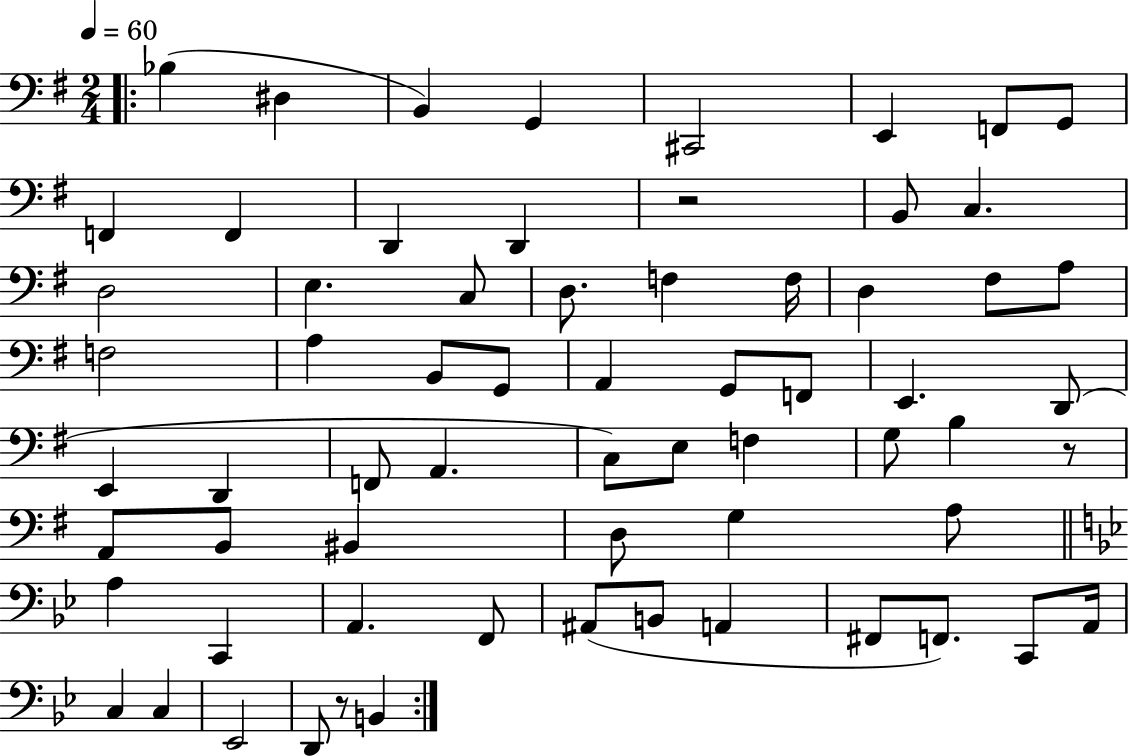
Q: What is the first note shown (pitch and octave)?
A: Bb3